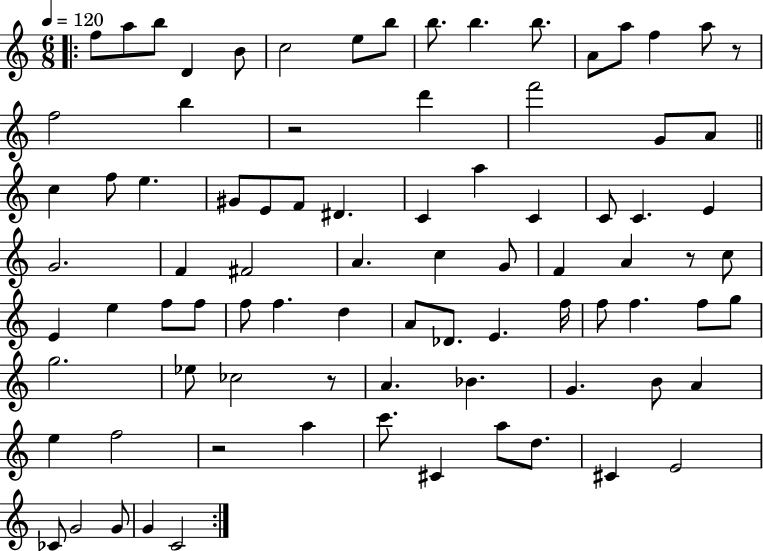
X:1
T:
M:6/8
L:1/8
Q:1/4=120
K:C
|: f a b D2 B | c4 e b | b3/2 b3 b3/2 | A a f2 a z |
f4 b2 | z4 d'2 | f'4 G A ||
K:C
c2 f e3 | ^G E F ^D3 | C2 a2 C2 | C C3 E2 |
G6 | F2 ^F4 | A3 c2 G | F2 A2 z c |
E2 e2 f f | f f3 d2 | A _D3/2 E3 f/2 | f f3 f g |
g6 | _e _c4 z | A3 _B3 | G3 B A2 |
e2 f4 | z4 a2 | c'3/2 ^C2 a d3/2 | ^C2 E4 |
_C G4 G | G2 C4 :|